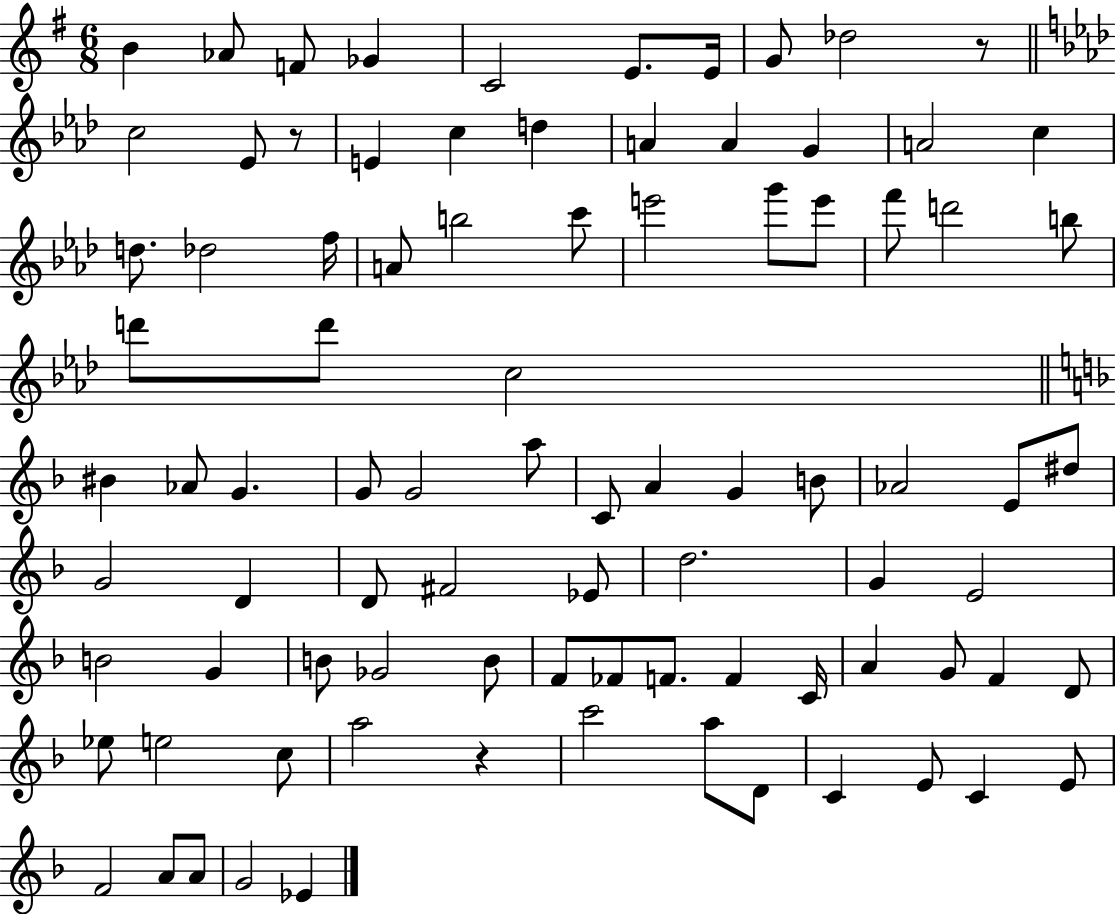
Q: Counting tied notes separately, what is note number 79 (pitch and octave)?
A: C4